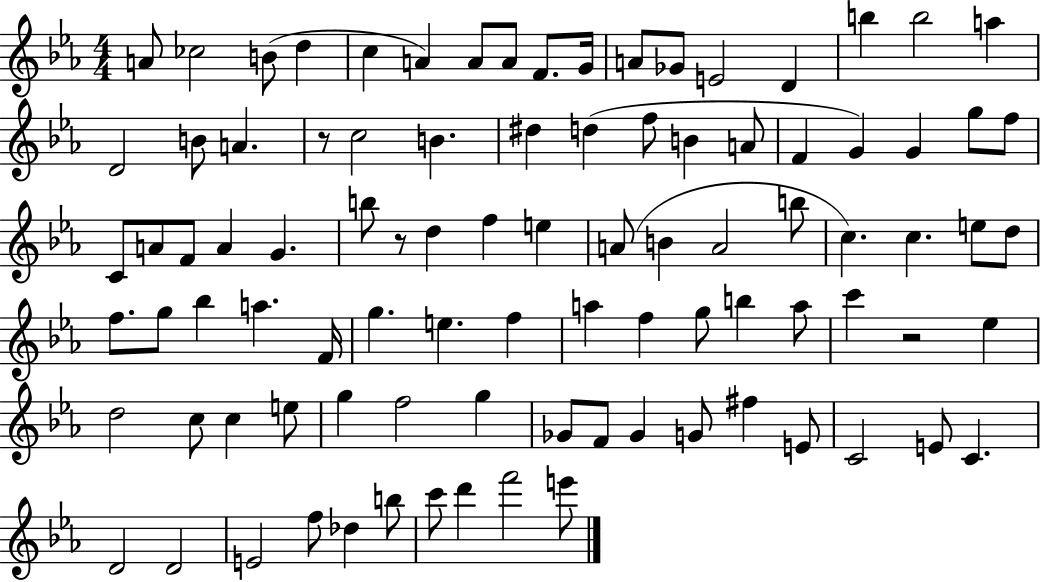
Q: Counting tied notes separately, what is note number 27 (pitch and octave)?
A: A4